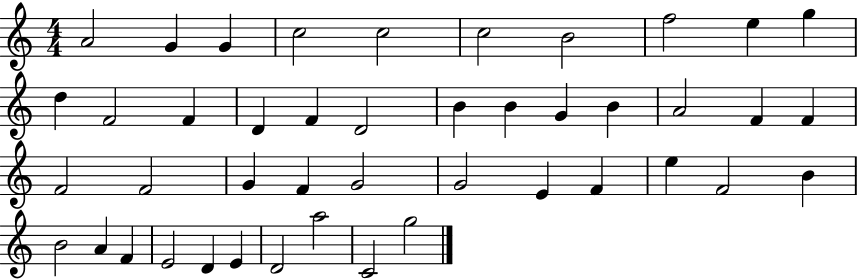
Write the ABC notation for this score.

X:1
T:
M:4/4
L:1/8
K:C
A4 G2 G2 | c4 c4 | c4 B4 | f4 e2 g2 |
d2 F4 F2 | D2 F2 D4 | B2 B2 G2 B2 | A4 F2 F2 |
F4 F4 | G2 F2 G4 | G4 E2 F2 | e2 F4 B2 |
B4 A2 F2 | E4 D2 E2 | D4 a4 | C4 g4 |]